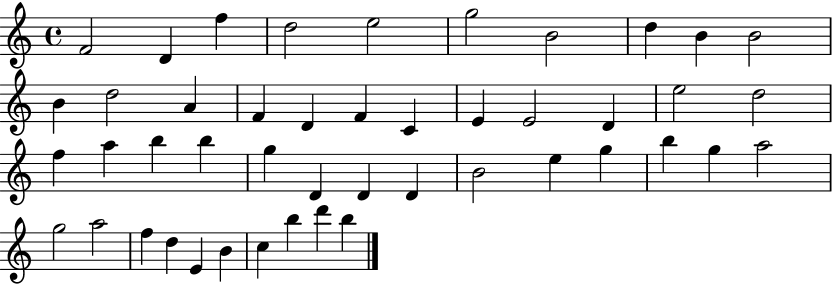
F4/h D4/q F5/q D5/h E5/h G5/h B4/h D5/q B4/q B4/h B4/q D5/h A4/q F4/q D4/q F4/q C4/q E4/q E4/h D4/q E5/h D5/h F5/q A5/q B5/q B5/q G5/q D4/q D4/q D4/q B4/h E5/q G5/q B5/q G5/q A5/h G5/h A5/h F5/q D5/q E4/q B4/q C5/q B5/q D6/q B5/q